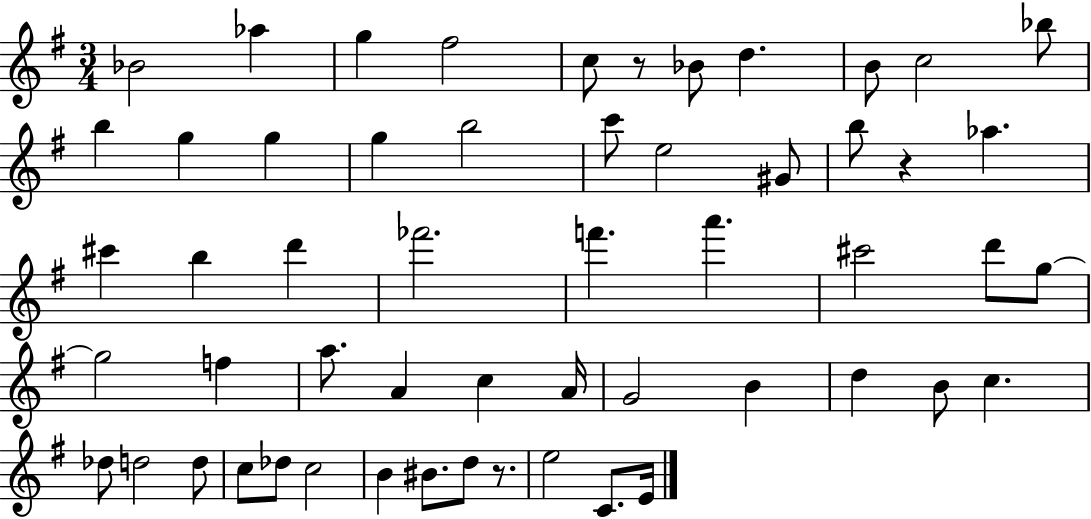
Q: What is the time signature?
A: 3/4